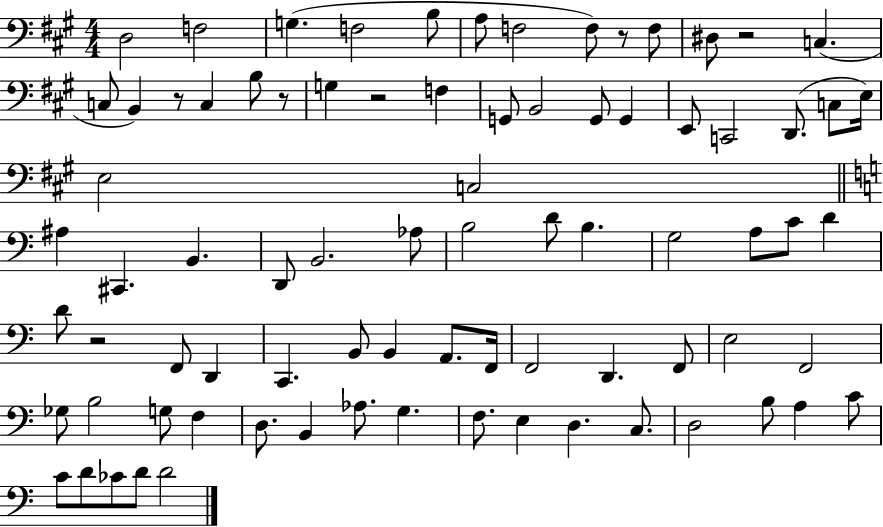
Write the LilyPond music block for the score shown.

{
  \clef bass
  \numericTimeSignature
  \time 4/4
  \key a \major
  d2 f2 | g4.( f2 b8 | a8 f2 f8) r8 f8 | dis8 r2 c4.( | \break c8 b,4) r8 c4 b8 r8 | g4 r2 f4 | g,8 b,2 g,8 g,4 | e,8 c,2 d,8.( c8 e16) | \break e2 c2 | \bar "||" \break \key c \major ais4 cis,4. b,4. | d,8 b,2. aes8 | b2 d'8 b4. | g2 a8 c'8 d'4 | \break d'8 r2 f,8 d,4 | c,4. b,8 b,4 a,8. f,16 | f,2 d,4. f,8 | e2 f,2 | \break ges8 b2 g8 f4 | d8. b,4 aes8. g4. | f8. e4 d4. c8. | d2 b8 a4 c'8 | \break c'8 d'8 ces'8 d'8 d'2 | \bar "|."
}